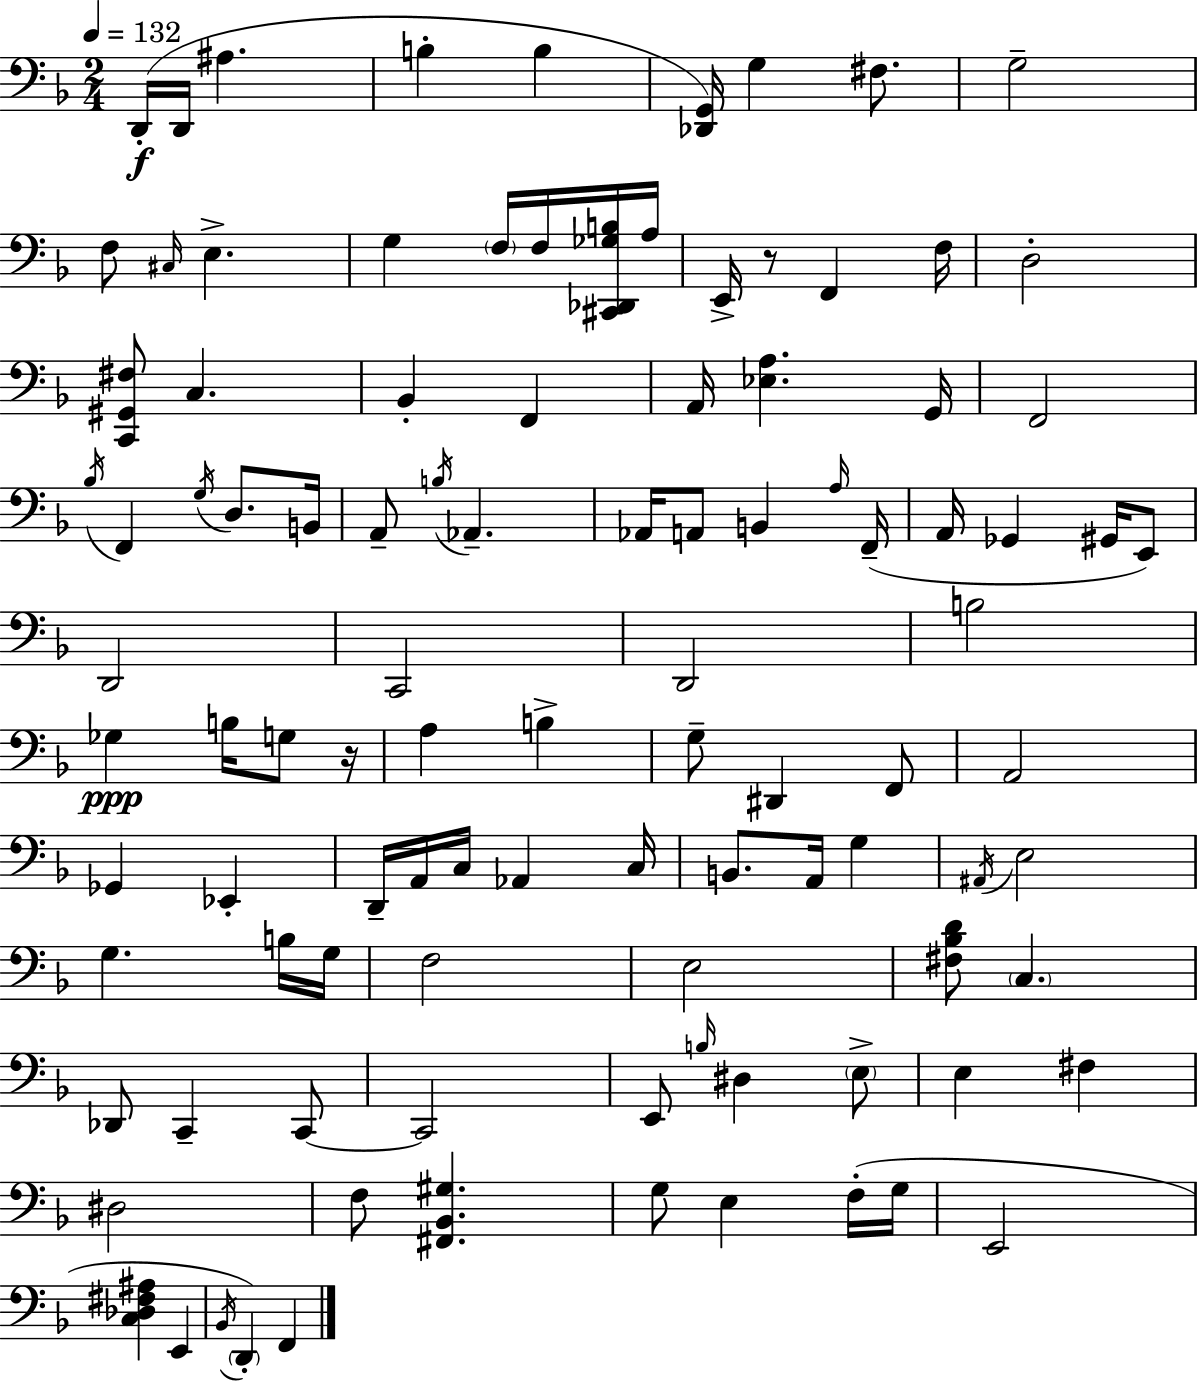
D2/s D2/s A#3/q. B3/q B3/q [Db2,G2]/s G3/q F#3/e. G3/h F3/e {C#3/s} E3/q. G3/q F3/s F3/s [C#2,Db2,Gb3,B3]/s A3/s E2/s R/e F2/q F3/s D3/h [C2,G#2,F#3]/e C3/q. Bb2/q F2/q A2/s [Eb3,A3]/q. G2/s F2/h {Bb3/s} F2/q {G3/s} D3/e. B2/s A2/e {B3/s} Ab2/q. Ab2/s A2/e B2/q {A3/s} F2/s A2/s Gb2/q G#2/s E2/e D2/h C2/h D2/h B3/h Gb3/q B3/s G3/e R/s A3/q B3/q G3/e D#2/q F2/e A2/h Gb2/q Eb2/q D2/s A2/s C3/s Ab2/q C3/s B2/e. A2/s G3/q {A#2/s} E3/h G3/q. B3/s G3/s F3/h E3/h [F#3,Bb3,D4]/e C3/q. Db2/e C2/q C2/e C2/h E2/e {B3/s} D#3/q E3/e E3/q F#3/q D#3/h F3/e [F#2,Bb2,G#3]/q. G3/e E3/q F3/s G3/s E2/h [C3,Db3,F#3,A#3]/q E2/q {Bb2/s} D2/q F2/q